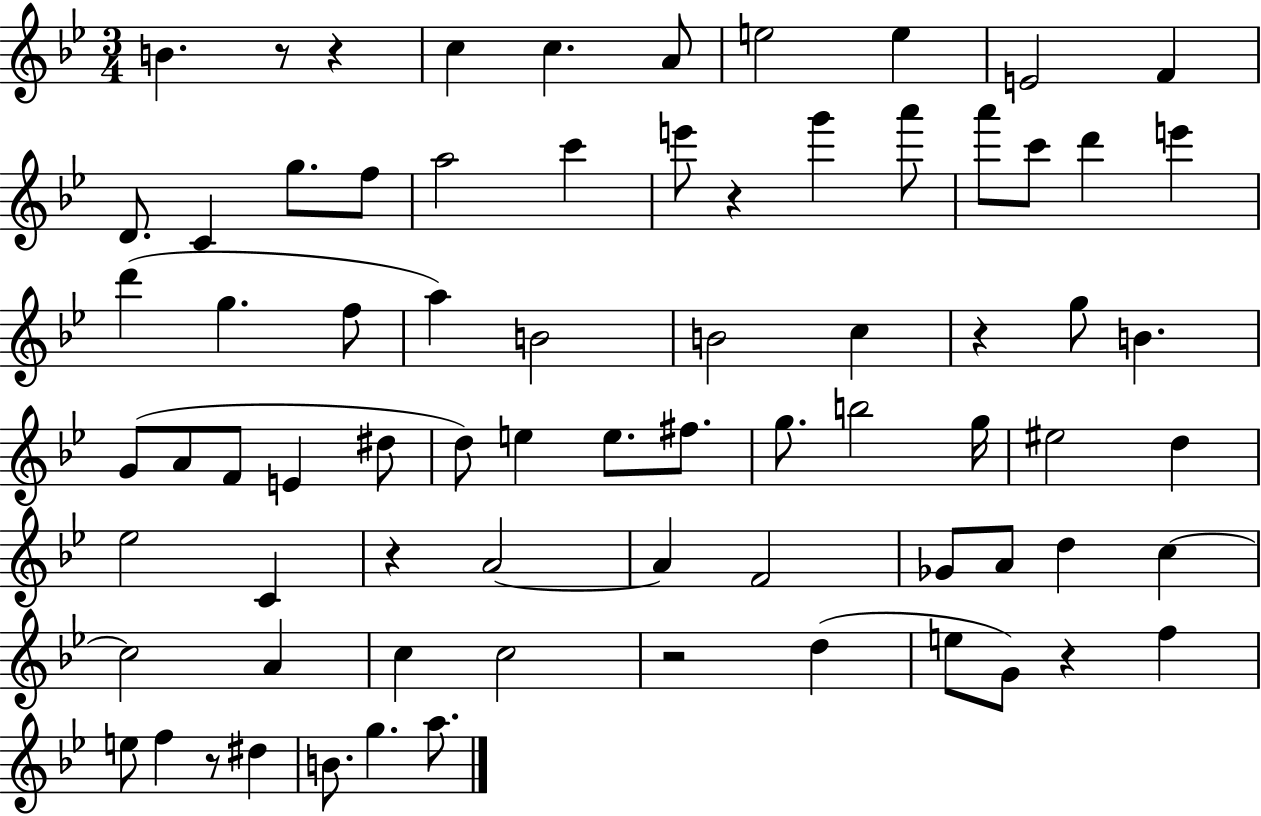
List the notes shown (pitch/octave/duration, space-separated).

B4/q. R/e R/q C5/q C5/q. A4/e E5/h E5/q E4/h F4/q D4/e. C4/q G5/e. F5/e A5/h C6/q E6/e R/q G6/q A6/e A6/e C6/e D6/q E6/q D6/q G5/q. F5/e A5/q B4/h B4/h C5/q R/q G5/e B4/q. G4/e A4/e F4/e E4/q D#5/e D5/e E5/q E5/e. F#5/e. G5/e. B5/h G5/s E#5/h D5/q Eb5/h C4/q R/q A4/h A4/q F4/h Gb4/e A4/e D5/q C5/q C5/h A4/q C5/q C5/h R/h D5/q E5/e G4/e R/q F5/q E5/e F5/q R/e D#5/q B4/e. G5/q. A5/e.